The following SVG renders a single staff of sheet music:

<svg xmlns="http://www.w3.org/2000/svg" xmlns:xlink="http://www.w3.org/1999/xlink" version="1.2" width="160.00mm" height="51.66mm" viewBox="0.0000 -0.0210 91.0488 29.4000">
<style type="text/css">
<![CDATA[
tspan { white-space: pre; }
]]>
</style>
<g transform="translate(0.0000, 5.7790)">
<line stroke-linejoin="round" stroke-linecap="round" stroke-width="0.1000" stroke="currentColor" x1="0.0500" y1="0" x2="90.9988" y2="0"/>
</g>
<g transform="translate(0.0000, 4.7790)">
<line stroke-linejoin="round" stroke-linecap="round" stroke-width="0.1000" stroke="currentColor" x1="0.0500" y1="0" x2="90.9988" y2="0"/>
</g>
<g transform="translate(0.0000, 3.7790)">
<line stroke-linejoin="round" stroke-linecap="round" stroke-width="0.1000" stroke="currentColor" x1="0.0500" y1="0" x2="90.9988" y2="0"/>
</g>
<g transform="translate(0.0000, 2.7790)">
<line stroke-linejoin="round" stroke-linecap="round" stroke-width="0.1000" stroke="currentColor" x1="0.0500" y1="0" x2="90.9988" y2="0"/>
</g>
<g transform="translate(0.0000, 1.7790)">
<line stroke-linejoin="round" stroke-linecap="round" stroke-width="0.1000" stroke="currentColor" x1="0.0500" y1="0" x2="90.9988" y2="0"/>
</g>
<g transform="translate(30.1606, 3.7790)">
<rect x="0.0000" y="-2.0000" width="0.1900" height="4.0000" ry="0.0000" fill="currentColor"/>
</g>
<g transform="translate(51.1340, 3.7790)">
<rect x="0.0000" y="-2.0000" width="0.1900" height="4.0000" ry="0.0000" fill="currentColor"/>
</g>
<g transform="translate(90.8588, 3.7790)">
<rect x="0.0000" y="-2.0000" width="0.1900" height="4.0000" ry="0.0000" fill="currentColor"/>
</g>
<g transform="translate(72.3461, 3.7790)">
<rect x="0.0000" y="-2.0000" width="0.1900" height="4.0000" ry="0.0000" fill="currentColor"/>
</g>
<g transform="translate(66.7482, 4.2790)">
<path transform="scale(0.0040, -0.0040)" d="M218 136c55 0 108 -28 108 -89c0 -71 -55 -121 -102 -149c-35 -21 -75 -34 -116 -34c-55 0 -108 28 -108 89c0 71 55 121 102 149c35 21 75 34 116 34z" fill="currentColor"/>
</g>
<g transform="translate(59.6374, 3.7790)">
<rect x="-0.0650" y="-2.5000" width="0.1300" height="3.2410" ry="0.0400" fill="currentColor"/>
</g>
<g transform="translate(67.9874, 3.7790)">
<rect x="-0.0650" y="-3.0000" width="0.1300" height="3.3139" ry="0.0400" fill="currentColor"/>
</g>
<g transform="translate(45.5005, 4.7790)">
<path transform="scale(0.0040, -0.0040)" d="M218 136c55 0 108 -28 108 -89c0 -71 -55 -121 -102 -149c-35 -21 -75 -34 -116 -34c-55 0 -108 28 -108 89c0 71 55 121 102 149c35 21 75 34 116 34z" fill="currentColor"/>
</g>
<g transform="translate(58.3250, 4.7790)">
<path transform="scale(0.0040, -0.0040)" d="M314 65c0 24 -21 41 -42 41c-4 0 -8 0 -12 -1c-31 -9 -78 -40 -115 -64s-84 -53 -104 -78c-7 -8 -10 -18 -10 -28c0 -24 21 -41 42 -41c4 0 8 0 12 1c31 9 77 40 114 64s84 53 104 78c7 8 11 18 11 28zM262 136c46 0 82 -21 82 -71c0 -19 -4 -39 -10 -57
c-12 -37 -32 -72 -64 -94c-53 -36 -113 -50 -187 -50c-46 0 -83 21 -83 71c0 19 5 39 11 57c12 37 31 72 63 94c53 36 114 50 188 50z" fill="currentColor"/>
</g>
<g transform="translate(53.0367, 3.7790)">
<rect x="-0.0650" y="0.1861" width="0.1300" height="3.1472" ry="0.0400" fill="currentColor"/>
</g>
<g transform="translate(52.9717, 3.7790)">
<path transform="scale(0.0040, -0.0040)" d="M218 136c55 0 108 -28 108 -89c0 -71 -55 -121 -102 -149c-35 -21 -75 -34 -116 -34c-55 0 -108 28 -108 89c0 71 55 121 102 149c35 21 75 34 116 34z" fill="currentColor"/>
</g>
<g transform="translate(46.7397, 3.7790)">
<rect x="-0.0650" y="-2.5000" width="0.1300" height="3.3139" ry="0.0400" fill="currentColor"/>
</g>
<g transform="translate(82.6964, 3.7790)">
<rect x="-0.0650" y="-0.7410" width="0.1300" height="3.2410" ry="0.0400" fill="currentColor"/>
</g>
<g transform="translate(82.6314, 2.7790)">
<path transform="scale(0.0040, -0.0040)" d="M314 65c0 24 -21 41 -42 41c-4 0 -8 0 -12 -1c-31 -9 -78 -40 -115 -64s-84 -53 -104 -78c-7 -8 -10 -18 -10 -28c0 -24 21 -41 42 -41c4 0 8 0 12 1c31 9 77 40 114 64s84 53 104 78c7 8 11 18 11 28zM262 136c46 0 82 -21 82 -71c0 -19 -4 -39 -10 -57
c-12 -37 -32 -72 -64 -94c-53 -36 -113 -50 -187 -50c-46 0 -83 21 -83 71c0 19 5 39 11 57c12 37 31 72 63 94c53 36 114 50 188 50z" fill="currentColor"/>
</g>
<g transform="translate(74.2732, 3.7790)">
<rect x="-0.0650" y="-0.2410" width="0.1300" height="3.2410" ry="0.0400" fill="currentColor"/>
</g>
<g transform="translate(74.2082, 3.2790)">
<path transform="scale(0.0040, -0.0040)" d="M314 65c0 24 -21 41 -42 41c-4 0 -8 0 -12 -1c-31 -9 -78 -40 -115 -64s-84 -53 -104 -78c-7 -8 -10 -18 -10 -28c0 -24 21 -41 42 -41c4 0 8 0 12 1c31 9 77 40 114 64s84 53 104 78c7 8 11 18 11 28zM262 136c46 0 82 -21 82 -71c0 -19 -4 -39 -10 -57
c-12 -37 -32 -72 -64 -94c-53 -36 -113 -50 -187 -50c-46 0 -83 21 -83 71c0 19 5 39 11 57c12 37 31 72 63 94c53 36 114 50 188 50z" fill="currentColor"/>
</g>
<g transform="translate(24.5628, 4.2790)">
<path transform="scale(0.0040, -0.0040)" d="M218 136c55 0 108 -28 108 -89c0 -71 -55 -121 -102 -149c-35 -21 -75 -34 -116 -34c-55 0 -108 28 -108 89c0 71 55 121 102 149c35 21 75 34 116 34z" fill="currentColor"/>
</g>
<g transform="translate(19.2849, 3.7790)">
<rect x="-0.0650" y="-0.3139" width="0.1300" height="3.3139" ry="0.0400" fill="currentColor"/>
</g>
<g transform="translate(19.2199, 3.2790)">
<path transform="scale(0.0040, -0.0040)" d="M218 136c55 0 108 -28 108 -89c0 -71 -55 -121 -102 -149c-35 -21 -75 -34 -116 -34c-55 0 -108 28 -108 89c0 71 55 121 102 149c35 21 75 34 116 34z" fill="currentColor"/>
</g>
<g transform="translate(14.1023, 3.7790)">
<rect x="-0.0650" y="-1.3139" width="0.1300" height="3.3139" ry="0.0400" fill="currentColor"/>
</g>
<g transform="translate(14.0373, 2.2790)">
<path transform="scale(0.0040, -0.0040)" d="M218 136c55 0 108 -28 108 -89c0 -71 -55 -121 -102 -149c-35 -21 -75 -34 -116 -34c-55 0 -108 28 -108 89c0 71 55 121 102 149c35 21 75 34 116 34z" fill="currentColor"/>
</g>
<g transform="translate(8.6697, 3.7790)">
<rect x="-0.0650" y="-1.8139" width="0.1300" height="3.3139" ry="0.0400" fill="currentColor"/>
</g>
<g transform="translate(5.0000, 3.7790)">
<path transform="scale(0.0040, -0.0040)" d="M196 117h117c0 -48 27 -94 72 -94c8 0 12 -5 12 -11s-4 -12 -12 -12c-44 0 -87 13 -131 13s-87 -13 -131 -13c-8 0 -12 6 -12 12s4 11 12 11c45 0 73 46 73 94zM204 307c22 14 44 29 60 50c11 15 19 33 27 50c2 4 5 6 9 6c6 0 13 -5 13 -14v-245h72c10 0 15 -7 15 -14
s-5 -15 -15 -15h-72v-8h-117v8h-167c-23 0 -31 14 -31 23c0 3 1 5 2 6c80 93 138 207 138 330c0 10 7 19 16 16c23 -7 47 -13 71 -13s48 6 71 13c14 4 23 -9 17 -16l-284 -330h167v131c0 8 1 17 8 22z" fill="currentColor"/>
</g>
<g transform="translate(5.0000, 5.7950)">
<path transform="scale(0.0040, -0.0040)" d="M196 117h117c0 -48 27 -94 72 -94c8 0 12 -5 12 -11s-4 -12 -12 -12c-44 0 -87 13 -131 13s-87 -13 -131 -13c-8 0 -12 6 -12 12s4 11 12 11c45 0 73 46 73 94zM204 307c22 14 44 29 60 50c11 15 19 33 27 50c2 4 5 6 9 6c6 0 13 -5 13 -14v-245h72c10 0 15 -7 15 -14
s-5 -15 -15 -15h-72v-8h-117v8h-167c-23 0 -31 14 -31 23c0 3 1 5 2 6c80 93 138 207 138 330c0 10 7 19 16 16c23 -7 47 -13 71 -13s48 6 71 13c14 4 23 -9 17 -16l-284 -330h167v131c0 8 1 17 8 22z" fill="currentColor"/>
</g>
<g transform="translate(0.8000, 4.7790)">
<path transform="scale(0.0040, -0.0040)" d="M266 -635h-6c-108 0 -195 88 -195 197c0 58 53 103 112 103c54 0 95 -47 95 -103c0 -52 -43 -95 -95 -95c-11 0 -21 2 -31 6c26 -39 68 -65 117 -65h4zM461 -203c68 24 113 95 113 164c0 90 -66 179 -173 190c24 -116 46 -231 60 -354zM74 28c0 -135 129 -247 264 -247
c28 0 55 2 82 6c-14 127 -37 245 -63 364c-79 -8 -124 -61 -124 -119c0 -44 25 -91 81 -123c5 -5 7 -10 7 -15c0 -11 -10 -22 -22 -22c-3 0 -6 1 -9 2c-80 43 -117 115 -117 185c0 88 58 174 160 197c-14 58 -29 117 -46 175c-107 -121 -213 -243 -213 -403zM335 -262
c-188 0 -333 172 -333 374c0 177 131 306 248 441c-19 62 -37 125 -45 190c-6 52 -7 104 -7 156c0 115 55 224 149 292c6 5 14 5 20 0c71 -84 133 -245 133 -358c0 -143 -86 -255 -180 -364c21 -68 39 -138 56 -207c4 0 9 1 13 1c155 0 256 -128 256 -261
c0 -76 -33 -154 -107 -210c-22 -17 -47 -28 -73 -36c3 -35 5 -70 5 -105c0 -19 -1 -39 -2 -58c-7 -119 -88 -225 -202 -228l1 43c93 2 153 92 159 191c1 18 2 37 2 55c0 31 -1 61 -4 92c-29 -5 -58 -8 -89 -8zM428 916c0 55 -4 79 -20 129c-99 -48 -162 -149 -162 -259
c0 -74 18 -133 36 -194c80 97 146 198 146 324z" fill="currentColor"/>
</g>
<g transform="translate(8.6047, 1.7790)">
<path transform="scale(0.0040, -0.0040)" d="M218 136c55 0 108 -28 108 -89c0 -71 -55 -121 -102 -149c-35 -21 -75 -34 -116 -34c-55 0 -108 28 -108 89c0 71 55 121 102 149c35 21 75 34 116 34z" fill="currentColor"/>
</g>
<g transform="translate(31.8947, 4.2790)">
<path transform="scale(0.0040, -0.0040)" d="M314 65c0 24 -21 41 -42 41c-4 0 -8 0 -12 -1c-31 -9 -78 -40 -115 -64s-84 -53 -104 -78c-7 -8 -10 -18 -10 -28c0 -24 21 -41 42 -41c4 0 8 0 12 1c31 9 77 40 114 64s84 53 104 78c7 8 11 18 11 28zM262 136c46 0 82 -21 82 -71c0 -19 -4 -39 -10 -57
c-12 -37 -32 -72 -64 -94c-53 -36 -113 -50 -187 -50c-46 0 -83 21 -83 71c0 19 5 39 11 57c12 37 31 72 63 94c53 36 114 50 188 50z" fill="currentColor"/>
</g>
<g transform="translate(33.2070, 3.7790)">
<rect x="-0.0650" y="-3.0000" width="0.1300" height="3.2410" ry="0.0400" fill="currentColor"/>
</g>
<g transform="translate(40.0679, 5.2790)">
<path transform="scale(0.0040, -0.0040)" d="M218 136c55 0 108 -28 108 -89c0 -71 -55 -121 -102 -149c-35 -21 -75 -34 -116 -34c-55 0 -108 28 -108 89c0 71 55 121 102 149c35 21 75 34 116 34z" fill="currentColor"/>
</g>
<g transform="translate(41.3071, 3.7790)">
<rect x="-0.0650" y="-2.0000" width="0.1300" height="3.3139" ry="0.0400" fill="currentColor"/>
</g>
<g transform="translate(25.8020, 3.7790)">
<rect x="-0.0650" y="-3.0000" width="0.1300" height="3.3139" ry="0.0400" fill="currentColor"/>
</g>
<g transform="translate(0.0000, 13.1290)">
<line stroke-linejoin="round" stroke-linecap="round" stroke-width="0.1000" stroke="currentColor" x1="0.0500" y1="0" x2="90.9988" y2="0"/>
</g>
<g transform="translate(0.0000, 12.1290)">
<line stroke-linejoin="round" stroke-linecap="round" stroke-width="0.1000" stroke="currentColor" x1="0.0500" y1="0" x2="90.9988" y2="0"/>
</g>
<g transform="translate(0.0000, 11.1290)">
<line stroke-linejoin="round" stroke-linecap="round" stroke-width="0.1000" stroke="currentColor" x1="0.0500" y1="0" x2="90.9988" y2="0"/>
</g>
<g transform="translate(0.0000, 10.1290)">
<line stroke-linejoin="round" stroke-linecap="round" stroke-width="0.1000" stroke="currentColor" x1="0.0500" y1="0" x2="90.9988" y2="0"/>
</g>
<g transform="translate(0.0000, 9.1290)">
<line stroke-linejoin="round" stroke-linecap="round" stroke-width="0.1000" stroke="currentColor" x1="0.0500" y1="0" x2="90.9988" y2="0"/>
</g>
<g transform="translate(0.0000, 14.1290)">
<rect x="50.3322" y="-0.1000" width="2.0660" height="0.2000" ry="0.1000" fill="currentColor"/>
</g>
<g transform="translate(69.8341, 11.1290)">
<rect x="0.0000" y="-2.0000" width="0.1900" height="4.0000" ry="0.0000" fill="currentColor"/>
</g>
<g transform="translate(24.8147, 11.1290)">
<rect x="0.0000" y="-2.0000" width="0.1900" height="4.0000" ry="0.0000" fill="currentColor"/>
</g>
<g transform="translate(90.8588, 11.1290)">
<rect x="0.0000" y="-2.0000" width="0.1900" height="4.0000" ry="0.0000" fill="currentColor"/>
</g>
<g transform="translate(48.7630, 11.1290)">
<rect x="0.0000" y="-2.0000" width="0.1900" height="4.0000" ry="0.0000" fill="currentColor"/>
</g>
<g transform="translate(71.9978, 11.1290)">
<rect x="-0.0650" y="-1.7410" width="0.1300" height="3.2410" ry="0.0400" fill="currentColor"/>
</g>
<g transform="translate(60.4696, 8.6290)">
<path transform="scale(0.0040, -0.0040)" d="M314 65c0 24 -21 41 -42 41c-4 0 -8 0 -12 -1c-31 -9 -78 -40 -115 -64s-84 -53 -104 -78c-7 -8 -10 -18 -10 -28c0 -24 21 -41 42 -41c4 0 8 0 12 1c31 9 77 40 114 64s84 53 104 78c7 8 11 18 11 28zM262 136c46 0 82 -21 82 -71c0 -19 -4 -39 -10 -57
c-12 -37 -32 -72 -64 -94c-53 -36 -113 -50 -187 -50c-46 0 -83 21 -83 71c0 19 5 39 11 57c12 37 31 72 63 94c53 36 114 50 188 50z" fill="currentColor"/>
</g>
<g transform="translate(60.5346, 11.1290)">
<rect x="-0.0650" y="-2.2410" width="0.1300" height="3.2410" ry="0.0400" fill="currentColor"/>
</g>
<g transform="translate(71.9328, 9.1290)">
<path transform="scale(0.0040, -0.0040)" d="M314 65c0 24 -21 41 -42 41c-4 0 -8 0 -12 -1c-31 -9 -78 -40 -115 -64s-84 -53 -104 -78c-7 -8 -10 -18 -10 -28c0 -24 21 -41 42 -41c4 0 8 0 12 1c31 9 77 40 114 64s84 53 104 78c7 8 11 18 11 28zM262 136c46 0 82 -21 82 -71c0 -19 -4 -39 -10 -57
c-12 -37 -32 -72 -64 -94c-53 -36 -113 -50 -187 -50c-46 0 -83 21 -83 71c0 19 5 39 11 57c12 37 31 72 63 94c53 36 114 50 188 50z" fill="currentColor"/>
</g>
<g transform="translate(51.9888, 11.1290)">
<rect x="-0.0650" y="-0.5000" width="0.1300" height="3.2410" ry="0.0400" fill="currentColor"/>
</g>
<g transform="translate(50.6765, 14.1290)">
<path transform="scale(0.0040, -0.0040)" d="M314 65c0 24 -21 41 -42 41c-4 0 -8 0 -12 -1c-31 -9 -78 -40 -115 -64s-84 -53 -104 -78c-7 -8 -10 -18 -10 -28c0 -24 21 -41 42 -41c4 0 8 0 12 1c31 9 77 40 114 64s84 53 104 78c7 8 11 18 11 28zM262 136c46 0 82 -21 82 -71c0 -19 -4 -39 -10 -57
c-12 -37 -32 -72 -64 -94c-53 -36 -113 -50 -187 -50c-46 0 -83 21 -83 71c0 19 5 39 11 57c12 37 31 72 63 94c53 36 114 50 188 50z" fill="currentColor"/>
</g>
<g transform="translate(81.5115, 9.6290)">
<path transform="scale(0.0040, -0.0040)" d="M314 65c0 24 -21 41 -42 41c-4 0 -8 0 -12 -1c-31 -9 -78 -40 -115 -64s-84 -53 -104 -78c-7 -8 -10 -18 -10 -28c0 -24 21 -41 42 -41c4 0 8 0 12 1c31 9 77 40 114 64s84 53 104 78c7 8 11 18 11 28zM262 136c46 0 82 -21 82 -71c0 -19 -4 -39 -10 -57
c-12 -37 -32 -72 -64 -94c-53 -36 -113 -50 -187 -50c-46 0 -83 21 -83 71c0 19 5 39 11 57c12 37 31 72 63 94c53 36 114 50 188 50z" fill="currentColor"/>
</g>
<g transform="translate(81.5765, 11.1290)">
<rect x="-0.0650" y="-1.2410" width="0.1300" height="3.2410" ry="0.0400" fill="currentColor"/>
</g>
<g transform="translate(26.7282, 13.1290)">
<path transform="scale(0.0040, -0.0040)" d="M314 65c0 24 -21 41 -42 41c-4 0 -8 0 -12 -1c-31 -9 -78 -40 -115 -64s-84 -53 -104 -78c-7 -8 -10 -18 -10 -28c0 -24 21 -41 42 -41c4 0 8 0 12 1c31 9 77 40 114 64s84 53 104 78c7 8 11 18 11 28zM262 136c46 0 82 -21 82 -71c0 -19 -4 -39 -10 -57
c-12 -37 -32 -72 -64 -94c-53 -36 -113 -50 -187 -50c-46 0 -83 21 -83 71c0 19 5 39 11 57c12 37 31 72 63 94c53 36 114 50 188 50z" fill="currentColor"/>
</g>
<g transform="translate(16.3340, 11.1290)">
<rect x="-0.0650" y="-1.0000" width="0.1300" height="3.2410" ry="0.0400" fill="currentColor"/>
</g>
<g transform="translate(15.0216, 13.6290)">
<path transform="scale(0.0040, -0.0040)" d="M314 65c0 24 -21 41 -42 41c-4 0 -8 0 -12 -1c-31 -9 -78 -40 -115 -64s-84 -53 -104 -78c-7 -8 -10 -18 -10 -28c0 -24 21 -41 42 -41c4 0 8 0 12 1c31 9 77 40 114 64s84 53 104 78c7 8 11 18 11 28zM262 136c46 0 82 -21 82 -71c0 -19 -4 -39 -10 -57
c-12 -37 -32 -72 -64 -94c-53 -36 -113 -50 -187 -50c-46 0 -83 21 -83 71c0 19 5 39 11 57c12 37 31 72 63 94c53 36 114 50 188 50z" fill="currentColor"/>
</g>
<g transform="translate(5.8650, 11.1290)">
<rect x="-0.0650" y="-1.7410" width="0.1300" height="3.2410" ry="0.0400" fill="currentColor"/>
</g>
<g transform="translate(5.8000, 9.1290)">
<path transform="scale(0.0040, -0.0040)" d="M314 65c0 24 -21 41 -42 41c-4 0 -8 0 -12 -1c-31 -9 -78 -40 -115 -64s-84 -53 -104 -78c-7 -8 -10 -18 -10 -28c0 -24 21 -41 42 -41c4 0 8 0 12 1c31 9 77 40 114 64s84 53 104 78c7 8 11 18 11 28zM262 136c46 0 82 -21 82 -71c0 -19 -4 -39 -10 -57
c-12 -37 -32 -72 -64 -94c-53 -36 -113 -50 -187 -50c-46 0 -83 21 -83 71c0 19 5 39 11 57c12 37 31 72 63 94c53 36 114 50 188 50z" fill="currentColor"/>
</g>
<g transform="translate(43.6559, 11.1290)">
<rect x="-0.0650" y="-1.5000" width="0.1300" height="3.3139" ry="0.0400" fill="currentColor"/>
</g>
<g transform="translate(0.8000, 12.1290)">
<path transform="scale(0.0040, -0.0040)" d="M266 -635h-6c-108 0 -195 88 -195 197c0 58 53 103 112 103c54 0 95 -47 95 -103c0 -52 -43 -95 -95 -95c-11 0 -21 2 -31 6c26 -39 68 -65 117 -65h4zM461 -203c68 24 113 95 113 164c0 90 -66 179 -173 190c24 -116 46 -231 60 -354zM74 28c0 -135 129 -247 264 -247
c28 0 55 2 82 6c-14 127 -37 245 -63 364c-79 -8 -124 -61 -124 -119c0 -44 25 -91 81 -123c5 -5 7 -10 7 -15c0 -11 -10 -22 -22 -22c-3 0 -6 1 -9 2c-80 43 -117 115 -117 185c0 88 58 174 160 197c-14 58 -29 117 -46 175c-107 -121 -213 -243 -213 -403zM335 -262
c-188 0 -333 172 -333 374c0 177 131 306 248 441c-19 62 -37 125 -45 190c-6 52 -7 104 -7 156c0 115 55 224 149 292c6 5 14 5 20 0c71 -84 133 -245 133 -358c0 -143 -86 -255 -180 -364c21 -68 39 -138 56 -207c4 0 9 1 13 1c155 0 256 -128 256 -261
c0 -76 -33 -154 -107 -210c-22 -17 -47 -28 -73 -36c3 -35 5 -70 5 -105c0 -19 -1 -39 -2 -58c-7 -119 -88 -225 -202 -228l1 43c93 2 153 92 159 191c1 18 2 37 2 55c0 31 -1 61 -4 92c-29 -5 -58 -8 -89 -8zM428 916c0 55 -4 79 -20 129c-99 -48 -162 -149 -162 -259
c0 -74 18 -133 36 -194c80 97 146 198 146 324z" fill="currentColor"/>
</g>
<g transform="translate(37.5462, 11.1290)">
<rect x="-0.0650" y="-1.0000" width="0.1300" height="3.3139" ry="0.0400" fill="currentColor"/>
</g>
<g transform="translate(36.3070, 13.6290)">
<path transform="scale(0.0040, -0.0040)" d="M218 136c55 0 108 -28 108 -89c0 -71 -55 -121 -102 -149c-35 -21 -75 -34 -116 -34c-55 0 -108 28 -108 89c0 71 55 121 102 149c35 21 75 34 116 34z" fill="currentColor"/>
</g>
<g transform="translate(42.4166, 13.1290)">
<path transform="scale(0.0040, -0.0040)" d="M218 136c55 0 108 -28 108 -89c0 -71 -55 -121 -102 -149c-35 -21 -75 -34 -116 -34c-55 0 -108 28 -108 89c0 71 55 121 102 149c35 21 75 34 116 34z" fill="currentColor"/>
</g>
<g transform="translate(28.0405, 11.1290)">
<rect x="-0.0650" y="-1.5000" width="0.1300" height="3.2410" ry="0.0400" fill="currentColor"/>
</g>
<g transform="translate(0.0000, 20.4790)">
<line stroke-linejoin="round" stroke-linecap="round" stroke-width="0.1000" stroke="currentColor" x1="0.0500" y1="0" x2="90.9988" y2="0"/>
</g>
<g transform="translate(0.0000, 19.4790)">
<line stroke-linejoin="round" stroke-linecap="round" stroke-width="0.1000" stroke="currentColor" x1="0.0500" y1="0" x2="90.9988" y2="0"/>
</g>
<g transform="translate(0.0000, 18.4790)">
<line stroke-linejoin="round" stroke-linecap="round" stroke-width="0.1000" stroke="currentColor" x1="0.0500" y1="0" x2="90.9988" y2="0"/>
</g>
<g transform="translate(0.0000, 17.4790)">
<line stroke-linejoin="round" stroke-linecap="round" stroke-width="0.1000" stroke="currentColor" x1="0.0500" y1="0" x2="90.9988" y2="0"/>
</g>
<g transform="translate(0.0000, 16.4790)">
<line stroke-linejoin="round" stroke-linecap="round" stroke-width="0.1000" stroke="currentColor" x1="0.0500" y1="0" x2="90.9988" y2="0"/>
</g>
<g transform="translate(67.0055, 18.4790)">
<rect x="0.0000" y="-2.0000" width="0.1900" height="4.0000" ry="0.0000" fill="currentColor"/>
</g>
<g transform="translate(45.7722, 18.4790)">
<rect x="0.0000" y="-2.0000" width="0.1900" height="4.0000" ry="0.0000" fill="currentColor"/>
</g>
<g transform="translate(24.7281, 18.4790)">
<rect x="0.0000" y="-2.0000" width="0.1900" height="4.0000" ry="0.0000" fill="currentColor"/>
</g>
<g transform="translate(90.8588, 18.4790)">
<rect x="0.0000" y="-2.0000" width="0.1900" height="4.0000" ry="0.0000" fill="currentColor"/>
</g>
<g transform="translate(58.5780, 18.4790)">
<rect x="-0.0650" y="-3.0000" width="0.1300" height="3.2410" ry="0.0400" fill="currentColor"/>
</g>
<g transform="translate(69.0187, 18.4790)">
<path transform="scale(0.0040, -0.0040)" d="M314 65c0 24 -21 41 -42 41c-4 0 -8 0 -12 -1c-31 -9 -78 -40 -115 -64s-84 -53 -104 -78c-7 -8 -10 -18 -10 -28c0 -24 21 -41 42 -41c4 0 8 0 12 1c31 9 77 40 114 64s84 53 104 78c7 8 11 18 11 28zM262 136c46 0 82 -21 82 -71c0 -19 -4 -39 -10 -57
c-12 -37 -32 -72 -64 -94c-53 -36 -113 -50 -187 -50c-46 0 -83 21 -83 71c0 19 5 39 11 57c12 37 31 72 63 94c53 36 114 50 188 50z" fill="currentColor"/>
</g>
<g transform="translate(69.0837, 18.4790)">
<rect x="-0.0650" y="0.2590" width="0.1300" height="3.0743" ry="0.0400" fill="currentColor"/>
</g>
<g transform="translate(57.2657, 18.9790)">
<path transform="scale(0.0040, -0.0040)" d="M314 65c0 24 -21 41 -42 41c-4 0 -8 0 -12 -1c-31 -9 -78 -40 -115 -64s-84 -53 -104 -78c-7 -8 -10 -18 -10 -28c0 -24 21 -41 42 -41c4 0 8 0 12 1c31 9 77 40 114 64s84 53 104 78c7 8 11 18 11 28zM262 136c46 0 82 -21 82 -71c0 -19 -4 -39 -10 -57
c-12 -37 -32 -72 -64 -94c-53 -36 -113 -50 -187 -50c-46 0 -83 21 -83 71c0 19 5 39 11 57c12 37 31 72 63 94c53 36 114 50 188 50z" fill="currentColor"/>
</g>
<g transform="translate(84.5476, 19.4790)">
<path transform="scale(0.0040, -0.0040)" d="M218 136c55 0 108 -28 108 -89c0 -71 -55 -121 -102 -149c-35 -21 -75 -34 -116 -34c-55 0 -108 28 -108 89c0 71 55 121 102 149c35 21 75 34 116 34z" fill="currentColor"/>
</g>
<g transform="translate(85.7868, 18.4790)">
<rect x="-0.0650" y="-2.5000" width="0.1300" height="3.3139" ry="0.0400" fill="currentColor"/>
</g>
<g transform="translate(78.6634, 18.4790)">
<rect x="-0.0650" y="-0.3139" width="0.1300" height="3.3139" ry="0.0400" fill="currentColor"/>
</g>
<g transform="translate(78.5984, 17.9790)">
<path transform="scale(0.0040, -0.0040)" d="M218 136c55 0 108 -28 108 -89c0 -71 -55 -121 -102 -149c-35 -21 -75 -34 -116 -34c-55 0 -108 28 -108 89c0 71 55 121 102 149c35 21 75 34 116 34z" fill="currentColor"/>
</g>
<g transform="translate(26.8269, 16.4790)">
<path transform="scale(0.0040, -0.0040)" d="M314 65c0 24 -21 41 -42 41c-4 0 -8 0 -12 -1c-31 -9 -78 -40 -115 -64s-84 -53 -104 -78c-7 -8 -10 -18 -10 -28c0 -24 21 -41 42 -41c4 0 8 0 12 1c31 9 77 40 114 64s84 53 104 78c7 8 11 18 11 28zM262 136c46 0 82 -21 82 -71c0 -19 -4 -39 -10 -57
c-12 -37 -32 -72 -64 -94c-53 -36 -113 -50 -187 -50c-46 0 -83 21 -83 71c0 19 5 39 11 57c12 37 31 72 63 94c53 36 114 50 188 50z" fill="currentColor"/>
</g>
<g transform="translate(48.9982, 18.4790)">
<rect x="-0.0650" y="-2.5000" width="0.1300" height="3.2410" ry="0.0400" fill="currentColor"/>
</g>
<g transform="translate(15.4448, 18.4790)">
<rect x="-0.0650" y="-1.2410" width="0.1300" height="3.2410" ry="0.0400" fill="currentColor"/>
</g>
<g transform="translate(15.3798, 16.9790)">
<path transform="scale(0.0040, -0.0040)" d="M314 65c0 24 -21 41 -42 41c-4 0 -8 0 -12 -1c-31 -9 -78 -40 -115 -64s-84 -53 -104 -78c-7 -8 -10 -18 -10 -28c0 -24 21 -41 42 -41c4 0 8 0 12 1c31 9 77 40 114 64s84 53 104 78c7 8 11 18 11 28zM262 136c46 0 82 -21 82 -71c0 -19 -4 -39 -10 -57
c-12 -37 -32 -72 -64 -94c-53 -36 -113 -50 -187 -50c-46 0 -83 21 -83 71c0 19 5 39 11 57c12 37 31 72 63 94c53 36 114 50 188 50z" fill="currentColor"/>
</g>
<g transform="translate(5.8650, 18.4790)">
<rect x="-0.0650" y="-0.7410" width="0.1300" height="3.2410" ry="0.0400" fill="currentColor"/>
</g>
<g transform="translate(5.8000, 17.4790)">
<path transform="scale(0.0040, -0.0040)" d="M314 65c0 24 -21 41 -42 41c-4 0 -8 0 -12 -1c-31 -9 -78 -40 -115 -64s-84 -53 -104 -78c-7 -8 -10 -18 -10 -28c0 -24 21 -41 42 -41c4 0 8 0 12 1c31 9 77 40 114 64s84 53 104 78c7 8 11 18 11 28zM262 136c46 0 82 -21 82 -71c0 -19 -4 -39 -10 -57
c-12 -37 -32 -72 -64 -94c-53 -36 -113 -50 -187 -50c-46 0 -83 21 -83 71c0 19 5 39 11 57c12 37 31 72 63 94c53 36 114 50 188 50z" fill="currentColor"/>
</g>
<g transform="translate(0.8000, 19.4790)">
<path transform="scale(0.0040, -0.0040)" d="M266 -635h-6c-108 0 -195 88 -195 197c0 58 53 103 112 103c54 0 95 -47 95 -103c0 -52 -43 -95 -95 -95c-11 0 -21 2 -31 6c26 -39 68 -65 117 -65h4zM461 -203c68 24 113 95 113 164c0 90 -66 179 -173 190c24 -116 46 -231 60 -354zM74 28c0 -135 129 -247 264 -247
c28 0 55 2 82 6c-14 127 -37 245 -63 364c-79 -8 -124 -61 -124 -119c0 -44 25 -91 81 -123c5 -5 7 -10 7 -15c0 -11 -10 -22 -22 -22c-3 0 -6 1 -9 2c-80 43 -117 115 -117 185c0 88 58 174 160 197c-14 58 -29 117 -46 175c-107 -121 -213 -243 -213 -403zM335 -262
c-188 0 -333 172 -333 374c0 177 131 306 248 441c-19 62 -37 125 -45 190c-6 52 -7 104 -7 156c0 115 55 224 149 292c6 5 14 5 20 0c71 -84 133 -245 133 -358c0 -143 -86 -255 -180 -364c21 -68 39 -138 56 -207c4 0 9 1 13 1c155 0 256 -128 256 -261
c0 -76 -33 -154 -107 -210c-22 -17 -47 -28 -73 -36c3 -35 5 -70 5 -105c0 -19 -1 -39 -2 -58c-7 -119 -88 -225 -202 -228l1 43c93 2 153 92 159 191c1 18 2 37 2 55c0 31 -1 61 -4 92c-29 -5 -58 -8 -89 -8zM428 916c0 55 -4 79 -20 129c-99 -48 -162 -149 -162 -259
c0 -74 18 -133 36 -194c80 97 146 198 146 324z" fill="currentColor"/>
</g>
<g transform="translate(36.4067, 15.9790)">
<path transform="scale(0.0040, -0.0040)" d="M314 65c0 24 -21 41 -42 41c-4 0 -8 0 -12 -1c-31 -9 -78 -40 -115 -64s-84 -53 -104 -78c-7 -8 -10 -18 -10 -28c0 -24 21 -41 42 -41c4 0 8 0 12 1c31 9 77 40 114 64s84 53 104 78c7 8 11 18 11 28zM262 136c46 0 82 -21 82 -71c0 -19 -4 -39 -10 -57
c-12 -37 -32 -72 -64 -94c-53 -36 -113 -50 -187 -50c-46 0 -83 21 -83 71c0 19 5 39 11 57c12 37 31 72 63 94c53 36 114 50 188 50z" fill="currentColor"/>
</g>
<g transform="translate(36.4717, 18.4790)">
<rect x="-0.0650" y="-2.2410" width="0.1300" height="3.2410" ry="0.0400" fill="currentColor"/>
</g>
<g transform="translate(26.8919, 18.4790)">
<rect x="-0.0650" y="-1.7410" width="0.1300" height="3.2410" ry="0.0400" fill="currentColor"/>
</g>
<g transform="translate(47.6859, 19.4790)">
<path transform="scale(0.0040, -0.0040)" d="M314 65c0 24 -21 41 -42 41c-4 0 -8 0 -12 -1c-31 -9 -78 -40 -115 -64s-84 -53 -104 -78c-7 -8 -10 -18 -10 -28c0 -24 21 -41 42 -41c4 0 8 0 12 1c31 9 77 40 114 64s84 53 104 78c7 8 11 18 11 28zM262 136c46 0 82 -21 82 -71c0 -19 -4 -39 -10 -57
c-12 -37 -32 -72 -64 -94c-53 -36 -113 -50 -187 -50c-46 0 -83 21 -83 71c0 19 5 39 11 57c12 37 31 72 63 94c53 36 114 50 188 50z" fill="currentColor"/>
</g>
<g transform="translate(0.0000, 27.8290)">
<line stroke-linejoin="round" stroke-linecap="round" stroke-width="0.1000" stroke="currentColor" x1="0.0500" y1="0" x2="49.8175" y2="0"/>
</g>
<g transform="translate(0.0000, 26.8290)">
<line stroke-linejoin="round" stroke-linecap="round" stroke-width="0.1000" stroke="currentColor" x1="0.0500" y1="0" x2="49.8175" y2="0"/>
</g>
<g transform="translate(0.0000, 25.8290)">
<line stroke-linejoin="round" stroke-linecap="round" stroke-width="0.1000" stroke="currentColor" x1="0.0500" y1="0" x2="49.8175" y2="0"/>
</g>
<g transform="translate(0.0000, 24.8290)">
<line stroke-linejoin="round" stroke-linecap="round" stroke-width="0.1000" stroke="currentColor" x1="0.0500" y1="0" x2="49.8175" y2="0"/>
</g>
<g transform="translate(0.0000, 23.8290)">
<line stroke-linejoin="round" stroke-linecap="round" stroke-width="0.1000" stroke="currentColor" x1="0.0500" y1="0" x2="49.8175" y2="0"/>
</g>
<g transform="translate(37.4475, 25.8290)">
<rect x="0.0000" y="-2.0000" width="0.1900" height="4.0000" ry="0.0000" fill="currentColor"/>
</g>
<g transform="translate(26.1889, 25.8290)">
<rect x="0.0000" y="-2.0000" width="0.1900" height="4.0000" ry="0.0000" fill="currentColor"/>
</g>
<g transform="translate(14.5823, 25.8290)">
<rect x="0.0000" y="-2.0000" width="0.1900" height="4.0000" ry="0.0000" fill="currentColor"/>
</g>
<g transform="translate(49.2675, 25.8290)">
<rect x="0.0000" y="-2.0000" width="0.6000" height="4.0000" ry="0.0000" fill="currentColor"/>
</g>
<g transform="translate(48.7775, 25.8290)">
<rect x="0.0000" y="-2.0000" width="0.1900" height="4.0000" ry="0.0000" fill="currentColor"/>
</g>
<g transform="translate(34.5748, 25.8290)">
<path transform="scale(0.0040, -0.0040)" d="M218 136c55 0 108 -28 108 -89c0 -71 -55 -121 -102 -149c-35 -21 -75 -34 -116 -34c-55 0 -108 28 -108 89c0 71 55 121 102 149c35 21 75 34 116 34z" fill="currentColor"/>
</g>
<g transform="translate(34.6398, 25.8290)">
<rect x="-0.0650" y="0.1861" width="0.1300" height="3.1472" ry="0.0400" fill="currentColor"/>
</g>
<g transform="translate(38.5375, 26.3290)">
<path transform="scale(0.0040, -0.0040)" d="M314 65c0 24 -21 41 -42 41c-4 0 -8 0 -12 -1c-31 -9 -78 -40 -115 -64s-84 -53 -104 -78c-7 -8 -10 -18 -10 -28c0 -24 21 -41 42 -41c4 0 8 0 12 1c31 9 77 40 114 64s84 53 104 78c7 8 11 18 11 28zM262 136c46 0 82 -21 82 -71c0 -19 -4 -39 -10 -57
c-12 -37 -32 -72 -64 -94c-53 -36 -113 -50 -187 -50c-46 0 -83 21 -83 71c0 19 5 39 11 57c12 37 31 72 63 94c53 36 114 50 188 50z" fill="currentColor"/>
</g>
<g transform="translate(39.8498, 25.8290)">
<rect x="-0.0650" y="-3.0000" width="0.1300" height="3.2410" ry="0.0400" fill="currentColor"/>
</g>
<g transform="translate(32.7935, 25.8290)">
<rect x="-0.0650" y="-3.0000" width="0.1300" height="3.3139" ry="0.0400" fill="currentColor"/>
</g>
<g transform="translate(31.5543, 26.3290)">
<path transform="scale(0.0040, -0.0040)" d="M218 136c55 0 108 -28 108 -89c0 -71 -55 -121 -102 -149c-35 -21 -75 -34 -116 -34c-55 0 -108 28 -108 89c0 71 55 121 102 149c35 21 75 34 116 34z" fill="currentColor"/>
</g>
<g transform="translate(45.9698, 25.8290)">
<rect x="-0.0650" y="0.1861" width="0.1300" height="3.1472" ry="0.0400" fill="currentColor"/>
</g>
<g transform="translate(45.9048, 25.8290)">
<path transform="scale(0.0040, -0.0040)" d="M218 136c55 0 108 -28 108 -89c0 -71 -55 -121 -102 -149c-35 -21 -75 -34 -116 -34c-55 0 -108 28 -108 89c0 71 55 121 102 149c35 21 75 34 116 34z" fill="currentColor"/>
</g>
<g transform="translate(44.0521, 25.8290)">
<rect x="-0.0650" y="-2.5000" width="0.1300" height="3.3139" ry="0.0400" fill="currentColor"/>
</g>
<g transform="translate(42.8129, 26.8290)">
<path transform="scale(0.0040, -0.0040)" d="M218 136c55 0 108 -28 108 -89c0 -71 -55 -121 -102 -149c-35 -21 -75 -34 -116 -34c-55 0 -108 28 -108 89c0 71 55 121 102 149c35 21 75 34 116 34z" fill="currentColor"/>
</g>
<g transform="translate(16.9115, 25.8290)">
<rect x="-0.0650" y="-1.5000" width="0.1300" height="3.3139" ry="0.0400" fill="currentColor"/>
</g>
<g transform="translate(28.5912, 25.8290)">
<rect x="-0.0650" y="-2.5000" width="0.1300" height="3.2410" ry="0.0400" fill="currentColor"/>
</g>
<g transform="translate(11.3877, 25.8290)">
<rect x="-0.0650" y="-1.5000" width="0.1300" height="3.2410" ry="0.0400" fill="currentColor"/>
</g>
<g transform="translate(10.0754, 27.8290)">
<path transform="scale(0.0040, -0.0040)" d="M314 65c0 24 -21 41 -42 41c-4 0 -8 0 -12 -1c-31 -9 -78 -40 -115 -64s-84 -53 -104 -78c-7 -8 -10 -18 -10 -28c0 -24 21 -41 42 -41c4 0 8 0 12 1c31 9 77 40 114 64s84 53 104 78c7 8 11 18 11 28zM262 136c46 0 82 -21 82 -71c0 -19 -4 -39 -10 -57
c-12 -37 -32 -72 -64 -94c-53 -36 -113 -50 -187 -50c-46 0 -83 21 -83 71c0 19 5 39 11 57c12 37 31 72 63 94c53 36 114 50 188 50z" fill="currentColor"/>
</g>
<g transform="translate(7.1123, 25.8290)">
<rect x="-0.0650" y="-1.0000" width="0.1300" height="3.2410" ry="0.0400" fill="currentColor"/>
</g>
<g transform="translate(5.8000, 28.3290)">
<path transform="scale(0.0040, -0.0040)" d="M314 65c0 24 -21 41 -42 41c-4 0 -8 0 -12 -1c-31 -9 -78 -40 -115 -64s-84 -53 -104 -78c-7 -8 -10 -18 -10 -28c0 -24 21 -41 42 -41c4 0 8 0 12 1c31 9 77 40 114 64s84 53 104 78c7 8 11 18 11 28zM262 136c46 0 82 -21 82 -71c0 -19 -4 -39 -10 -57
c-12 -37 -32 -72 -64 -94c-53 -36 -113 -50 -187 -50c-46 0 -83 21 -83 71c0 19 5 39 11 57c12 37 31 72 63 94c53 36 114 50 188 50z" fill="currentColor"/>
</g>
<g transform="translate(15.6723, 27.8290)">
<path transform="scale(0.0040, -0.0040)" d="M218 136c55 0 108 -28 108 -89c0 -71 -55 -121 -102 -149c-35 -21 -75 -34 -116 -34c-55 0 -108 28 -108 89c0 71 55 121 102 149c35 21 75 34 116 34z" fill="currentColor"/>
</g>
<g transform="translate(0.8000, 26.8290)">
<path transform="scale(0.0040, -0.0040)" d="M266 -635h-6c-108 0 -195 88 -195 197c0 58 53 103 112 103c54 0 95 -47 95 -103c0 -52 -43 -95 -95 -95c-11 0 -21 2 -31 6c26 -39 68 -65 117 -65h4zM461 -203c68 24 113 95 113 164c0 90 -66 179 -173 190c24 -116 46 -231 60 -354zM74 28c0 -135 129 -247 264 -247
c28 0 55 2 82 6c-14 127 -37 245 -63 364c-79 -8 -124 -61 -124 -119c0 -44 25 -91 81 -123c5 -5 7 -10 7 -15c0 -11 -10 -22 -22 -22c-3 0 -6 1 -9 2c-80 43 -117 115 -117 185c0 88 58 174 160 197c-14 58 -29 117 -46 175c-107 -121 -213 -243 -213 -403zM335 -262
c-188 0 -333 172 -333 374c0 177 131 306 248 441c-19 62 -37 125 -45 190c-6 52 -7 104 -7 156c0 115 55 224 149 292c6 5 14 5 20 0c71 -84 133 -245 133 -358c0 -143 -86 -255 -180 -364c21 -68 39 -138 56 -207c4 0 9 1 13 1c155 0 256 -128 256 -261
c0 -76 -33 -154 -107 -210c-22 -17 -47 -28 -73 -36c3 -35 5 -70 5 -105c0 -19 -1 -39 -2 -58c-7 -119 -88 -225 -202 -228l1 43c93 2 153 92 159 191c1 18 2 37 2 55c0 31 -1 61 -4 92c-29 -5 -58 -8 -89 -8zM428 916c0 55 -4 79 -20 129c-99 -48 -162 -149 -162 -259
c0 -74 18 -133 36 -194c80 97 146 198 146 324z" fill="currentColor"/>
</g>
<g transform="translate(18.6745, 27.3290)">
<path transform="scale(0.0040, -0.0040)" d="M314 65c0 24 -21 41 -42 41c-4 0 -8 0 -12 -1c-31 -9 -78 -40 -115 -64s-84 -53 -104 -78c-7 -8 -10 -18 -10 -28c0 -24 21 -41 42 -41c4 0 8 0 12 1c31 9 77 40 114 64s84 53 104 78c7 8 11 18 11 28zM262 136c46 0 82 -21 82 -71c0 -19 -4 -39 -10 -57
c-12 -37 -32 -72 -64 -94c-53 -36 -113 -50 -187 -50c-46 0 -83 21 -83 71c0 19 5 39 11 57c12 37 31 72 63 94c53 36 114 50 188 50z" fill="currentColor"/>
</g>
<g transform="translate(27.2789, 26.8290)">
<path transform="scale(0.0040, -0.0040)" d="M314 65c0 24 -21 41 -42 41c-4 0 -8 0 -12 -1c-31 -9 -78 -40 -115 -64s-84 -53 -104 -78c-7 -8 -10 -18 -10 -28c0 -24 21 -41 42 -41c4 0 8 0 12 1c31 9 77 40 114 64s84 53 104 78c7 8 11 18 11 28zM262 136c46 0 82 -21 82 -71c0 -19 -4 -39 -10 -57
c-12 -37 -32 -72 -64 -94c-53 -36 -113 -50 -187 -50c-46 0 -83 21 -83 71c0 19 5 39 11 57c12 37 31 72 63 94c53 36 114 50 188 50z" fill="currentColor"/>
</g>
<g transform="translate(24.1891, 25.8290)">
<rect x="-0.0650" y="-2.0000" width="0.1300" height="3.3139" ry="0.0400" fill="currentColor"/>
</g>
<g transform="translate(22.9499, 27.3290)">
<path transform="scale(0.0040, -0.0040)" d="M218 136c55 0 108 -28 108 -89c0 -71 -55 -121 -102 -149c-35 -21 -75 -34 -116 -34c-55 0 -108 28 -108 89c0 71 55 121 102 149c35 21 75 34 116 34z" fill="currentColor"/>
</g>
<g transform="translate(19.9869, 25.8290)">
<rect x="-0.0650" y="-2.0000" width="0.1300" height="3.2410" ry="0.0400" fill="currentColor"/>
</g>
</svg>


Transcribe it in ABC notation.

X:1
T:
M:4/4
L:1/8
K:C
f2 e2 c2 A2 | A4 F2 G2 | B2 G4 A2 | c4 d4 |
f4 D4 | E4 D2 E2 | C4 g4 | f4 e4 |
d4 e4 | f4 g4 | G4 A4 | B4 c2 G2 |
D4 E4 | E2 F4 F2 | G4 A2 B2 | A4 G2 B2 |]